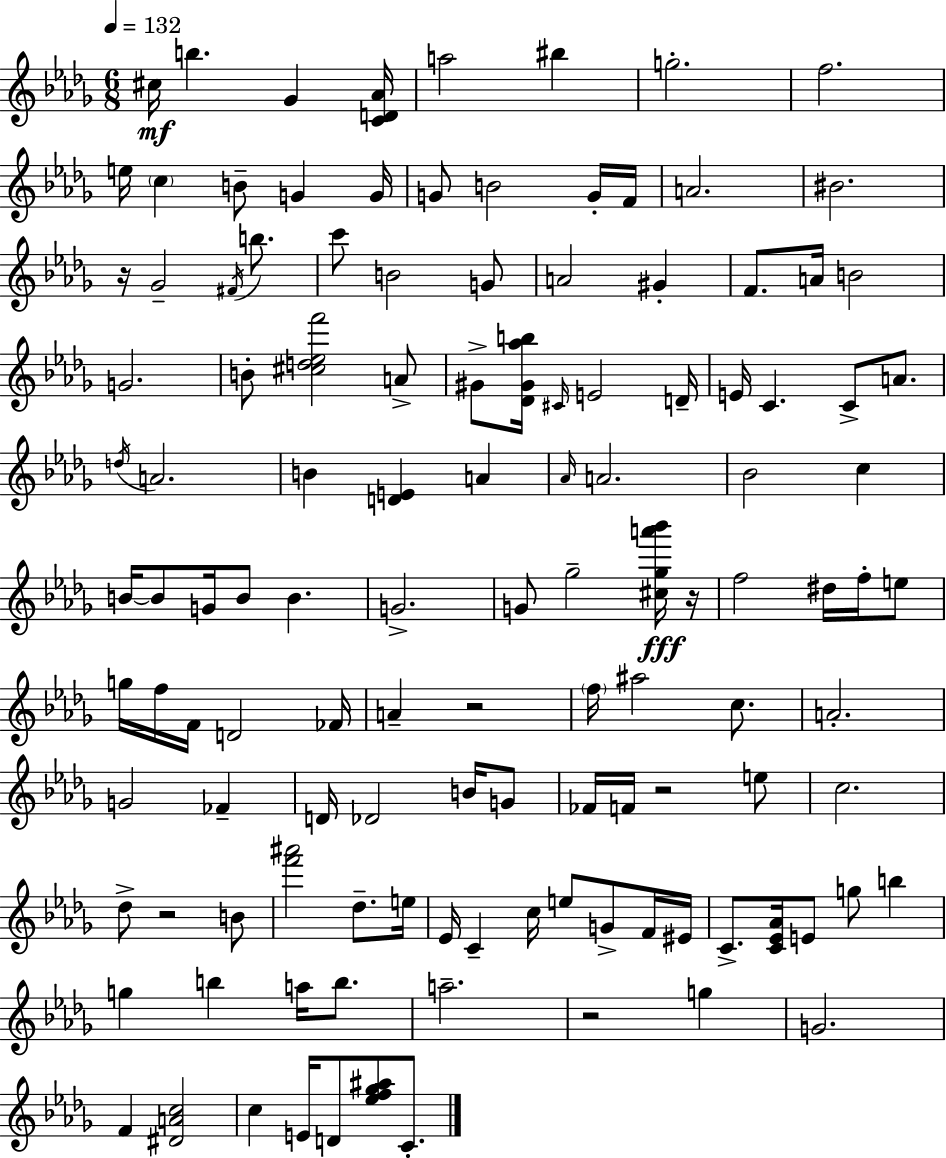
X:1
T:
M:6/8
L:1/8
Q:1/4=132
K:Bbm
!mf!^c/2 =b3 G2 [=C=DA]/2 | =a4 ^b2 | .=g6 | f6 |
=e/2 c2 !tenuto!=B =G2 =G/2 | =G =B4 .=G/2 F/2 | =A6 | ^B6 |
z/2 !tenuto!G4 {/^F/2} =b3/2 | c' =B4 =G | =A4 .^G2 | F3/2 =A/2 =B4 |
=G6 | .=B [^c=def']4 !accent!=A | !accent!^G [D^Ga=b]/2 {^C/2} =E4 !tenuto!=D/2 | =E/2 C3 !accent!C =A3/2 |
{/=d/2} =A6 | =B2 [=D=E]2 =A2 | {A/2} =A6 | B4 c2 |
=B/2- =B =G/2 =B =B3 | !accent!=G6 | =G !tenuto!_g4 !fff![^c_g=a'b']/2 z/2 | f4 ^d/2 .f/2 =e |
=g/2 f/2 F/2 =D4 _F/2 | !tenuto!=A2 z4 | f/2 ^a4 c3/2 | .=A6 |
=G4 !tenuto!_F2 | =D/2 _D4 =B/2 =G | _F/2 =F/2 z4 =e | c6 |
!accent!d z4 =B | [f'^a']4 !tenuto!d3/2 =e/2 | E/2 !tenuto!C2 c/2 =e !accent!=G F/2 ^E/2 | !accent!C3/2 [CEA]/2 =E =g =b2 |
=g2 =b2 =a/2 =b3/2 | !tenuto!=a6 | z4 =g2 | =G6 |
F2 [^D=Ac]4 | c2 =E/2 =D [_efg^a] .C3/2 |]